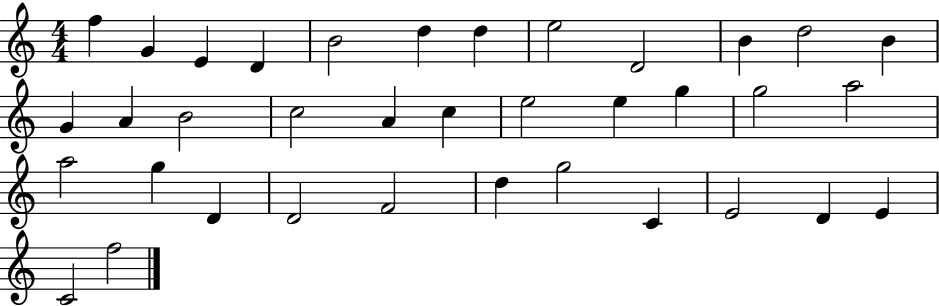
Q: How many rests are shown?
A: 0